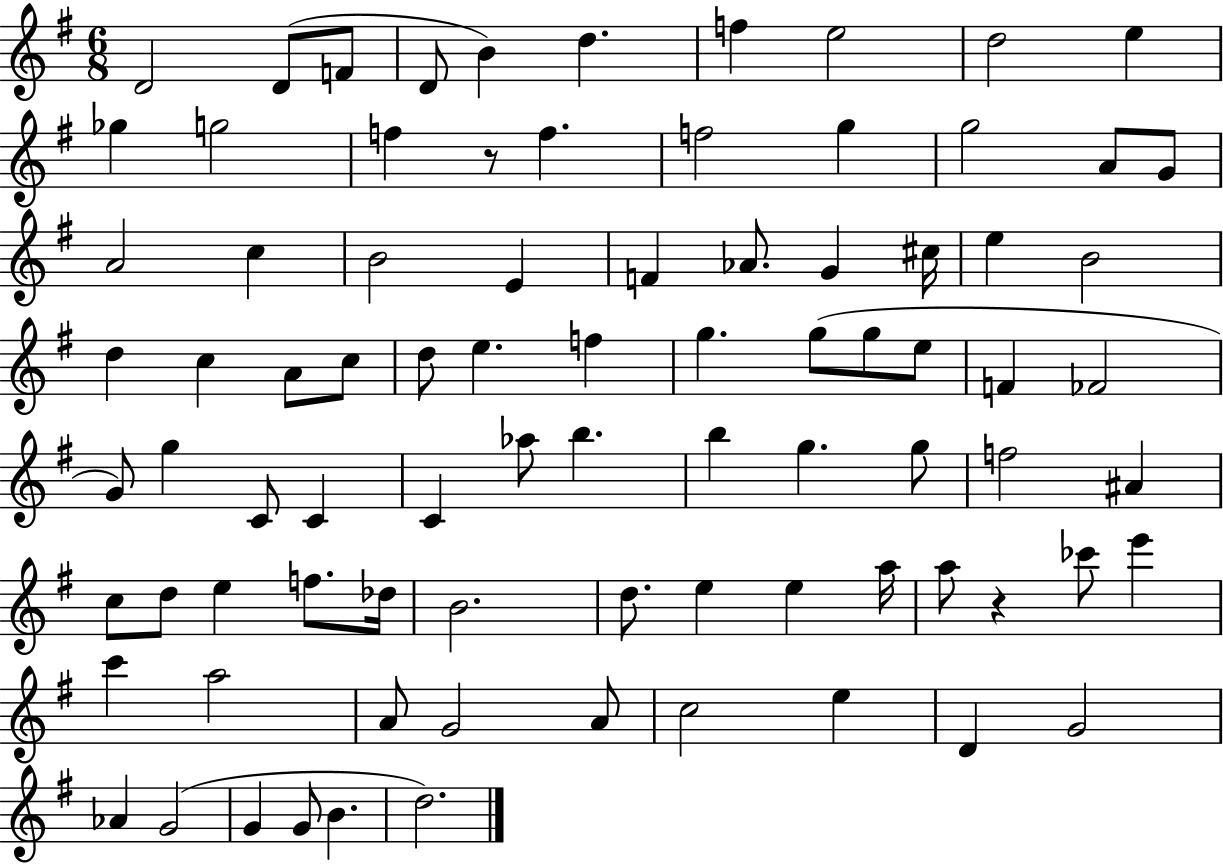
X:1
T:
M:6/8
L:1/8
K:G
D4 (D =F | D B2) d3 | =f2 e4 | d4 e2 |
_g2 =g4 | =f2 z =f3 | =f4 g2 | g4 A G |
A4 c2 | B4 E2 | =F2 _A3/2 G2 ^c/2 | e2 B4 |
d2 c2 A c | d e3 =f2 | g3 (g g e | =F2 _F4 |
G) g2 C C2 | C2 _a b3 | b2 g3 g | =f4 ^A2 |
c d e2 =f3/2 _d/2 | B6 | d3/2 e2 e2 a/2 | a z2 _c' e'2 |
c'2 a4 | A G4 A | c4 e2 | D2 G4 |
_A2 (G4 | G2 G B3 | d6) |]